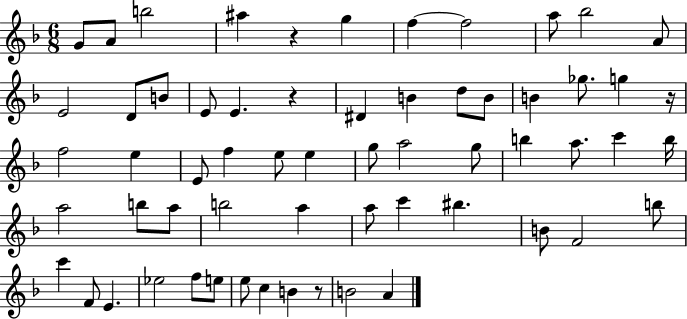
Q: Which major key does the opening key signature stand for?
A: F major